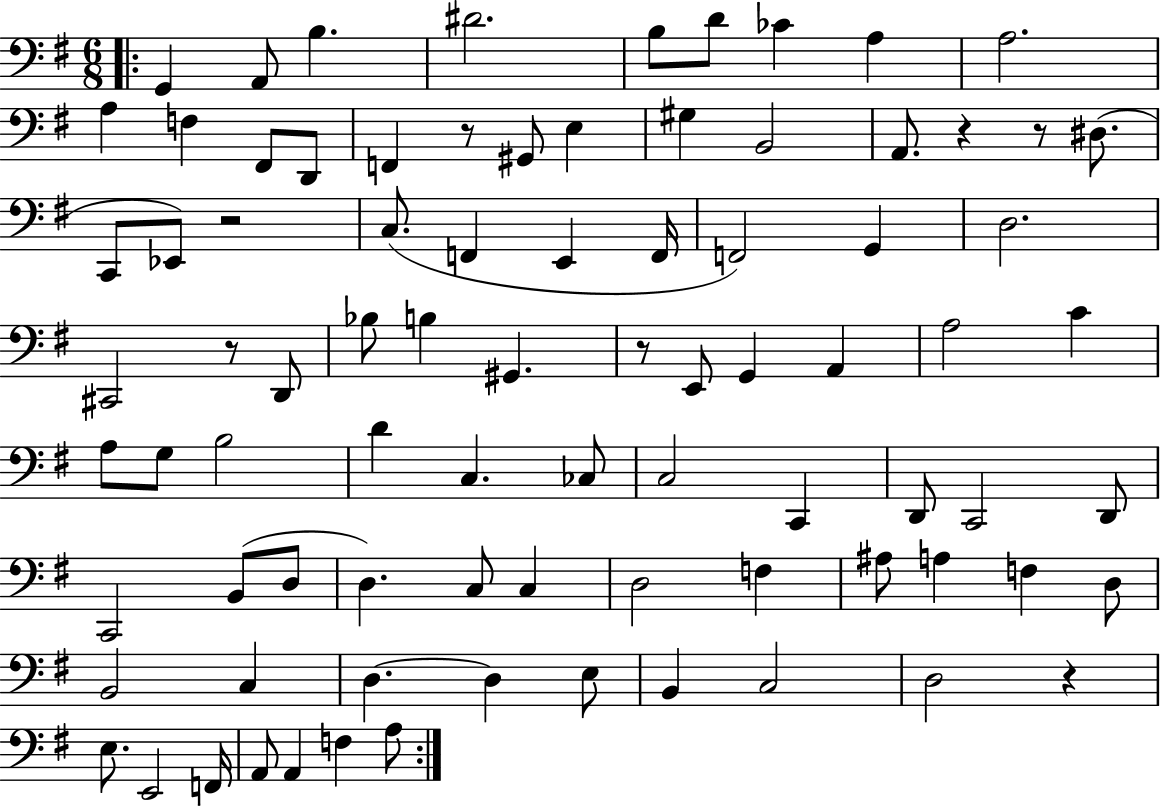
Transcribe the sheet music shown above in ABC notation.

X:1
T:
M:6/8
L:1/8
K:G clef=bass
|: G,,2 A,, B,3 | ^D6 | B, D _C2 A,2 | A,6 |
A,2 =F,2 ^F,, D,, | =F,,2 z ^G,, E,2 | ^G,2 B,,4 | A,,3/2 z2 z (^D,3/2 |
C,, _E,,) z4 | (C,3/2 =F,,2 E,,2 =F,,/2 | =F,,4) G,,2 | D,6 |
^C,,4 z D,, | _B, =B,2 ^G,,3 | z E,, G,,2 A,,2 | A,4 C2 |
A, G, B,4 | D2 C,3 _C, | C,4 C,,2 | D,, C,,4 D,, |
C,,4 (B,, D, | D,3) C, C,2 | D,4 =F,2 | ^A, =A,2 =F,2 D, |
B,,4 C,2 | D,3- D,2 E, | B,,2 C,4 | D,4 z2 |
E,3/2 E,,4 =F,,/2 | A,, A,,2 =F,2 A, :|